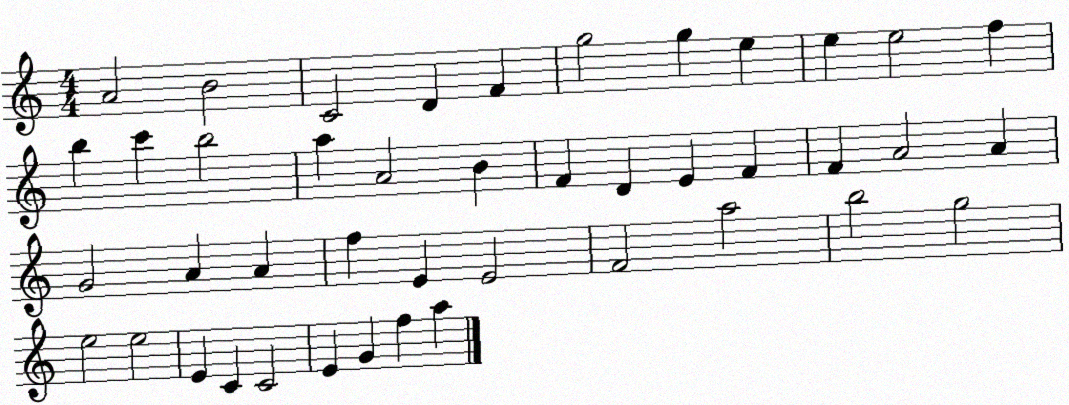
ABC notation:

X:1
T:
M:4/4
L:1/8
K:C
A4 B4 | C4 D2 F2 | g4 g2 e2 | e2 e4 f2 |
b2 c'2 b4 | a2 A4 B2 | F2 D2 E2 F2 | F2 A4 A2 |
G4 A2 A2 | f2 E2 E4 | F4 a4 | b4 g4 |
e4 e4 | E2 C2 C4 | E2 G2 f2 a2 |]